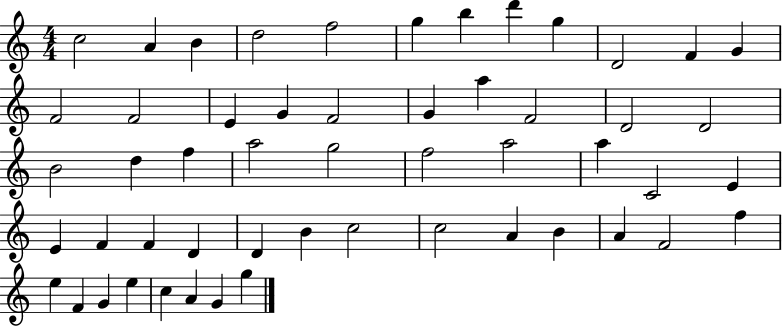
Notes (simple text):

C5/h A4/q B4/q D5/h F5/h G5/q B5/q D6/q G5/q D4/h F4/q G4/q F4/h F4/h E4/q G4/q F4/h G4/q A5/q F4/h D4/h D4/h B4/h D5/q F5/q A5/h G5/h F5/h A5/h A5/q C4/h E4/q E4/q F4/q F4/q D4/q D4/q B4/q C5/h C5/h A4/q B4/q A4/q F4/h F5/q E5/q F4/q G4/q E5/q C5/q A4/q G4/q G5/q